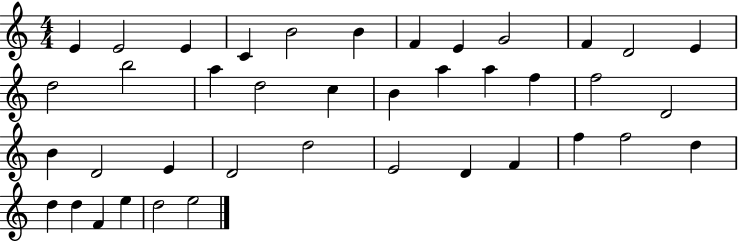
{
  \clef treble
  \numericTimeSignature
  \time 4/4
  \key c \major
  e'4 e'2 e'4 | c'4 b'2 b'4 | f'4 e'4 g'2 | f'4 d'2 e'4 | \break d''2 b''2 | a''4 d''2 c''4 | b'4 a''4 a''4 f''4 | f''2 d'2 | \break b'4 d'2 e'4 | d'2 d''2 | e'2 d'4 f'4 | f''4 f''2 d''4 | \break d''4 d''4 f'4 e''4 | d''2 e''2 | \bar "|."
}